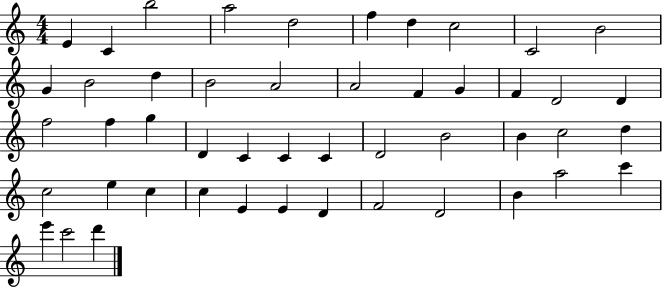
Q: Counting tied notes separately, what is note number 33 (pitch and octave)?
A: D5